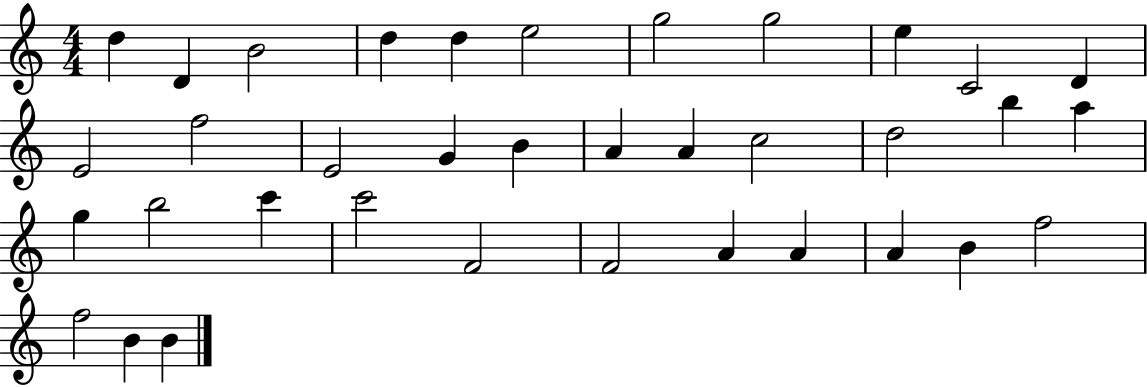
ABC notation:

X:1
T:
M:4/4
L:1/8
K:C
d2 D2 B4 | d2 d2 e4 | g4 g4 | e2 C4 D2 |
E4 f4 | E4 G2 B2 | A2 A2 c4 | d4 b2 a2 |
g2 b4 c'2 | c'4 F4 | F4 A2 A2 | A2 B2 f4 |
f4 B2 B2 |]